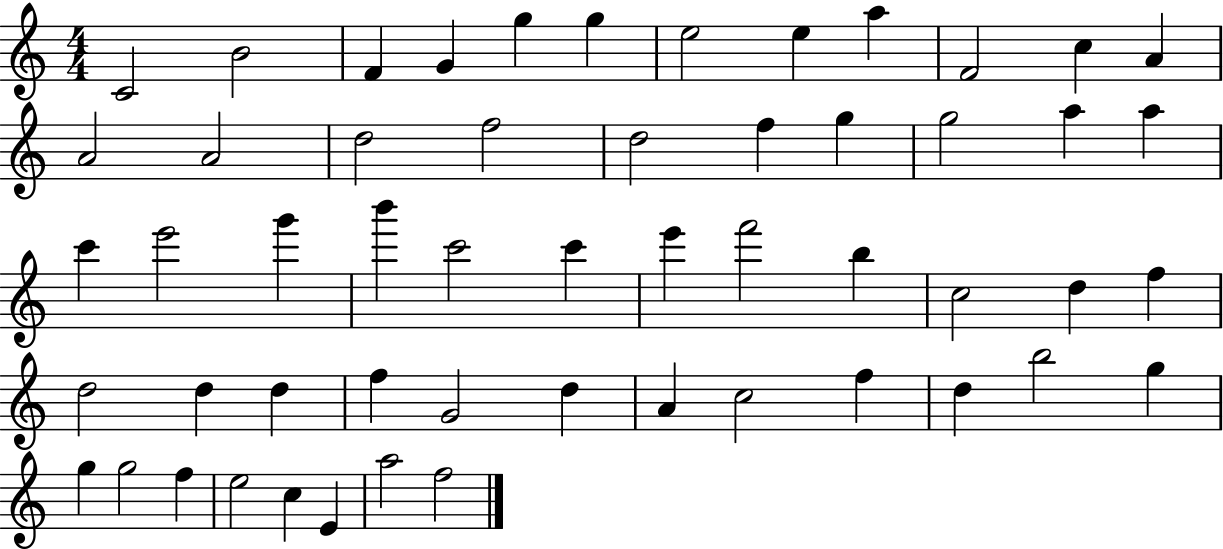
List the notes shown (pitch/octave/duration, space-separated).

C4/h B4/h F4/q G4/q G5/q G5/q E5/h E5/q A5/q F4/h C5/q A4/q A4/h A4/h D5/h F5/h D5/h F5/q G5/q G5/h A5/q A5/q C6/q E6/h G6/q B6/q C6/h C6/q E6/q F6/h B5/q C5/h D5/q F5/q D5/h D5/q D5/q F5/q G4/h D5/q A4/q C5/h F5/q D5/q B5/h G5/q G5/q G5/h F5/q E5/h C5/q E4/q A5/h F5/h